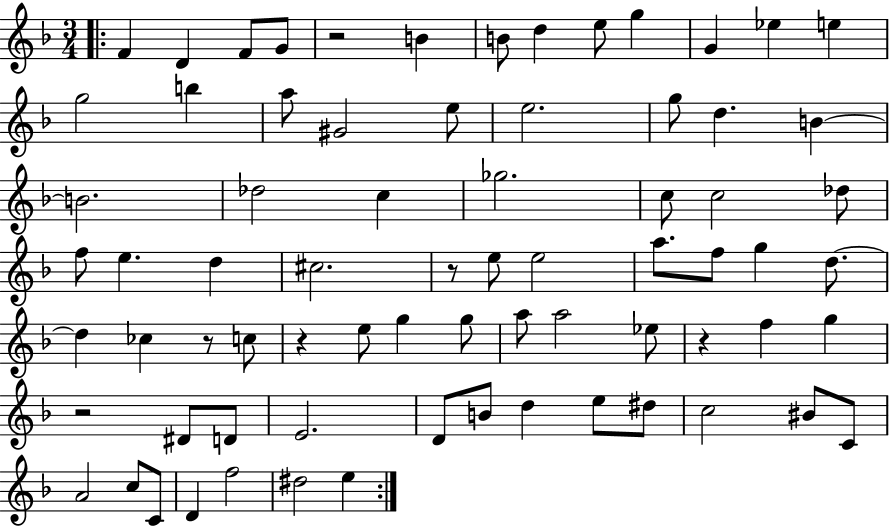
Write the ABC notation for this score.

X:1
T:
M:3/4
L:1/8
K:F
|: F2 D2 F G | z4 =B2 | =B d2 e g2 | G2 _e2 =e2 |
g4 =b2 | a ^G4 e | e6 | g d3 =B2- |
=B6 | _d4 c2 | _g6 | c c4 _d |
f e3 d2 | ^c6 | z e e4 | a3/2 f g2 d3/2- |
d2 _c2 z =c | z2 e g2 g | a a4 _e | z2 f2 g2 |
z4 ^D =D | E6 | D =B d2 e ^d | c4 ^B C |
A4 c C | D2 f4 | ^d4 e2 :|